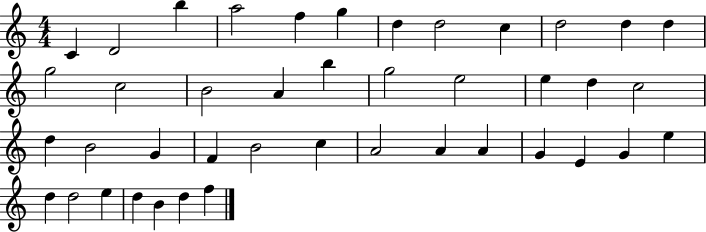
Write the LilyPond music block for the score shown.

{
  \clef treble
  \numericTimeSignature
  \time 4/4
  \key c \major
  c'4 d'2 b''4 | a''2 f''4 g''4 | d''4 d''2 c''4 | d''2 d''4 d''4 | \break g''2 c''2 | b'2 a'4 b''4 | g''2 e''2 | e''4 d''4 c''2 | \break d''4 b'2 g'4 | f'4 b'2 c''4 | a'2 a'4 a'4 | g'4 e'4 g'4 e''4 | \break d''4 d''2 e''4 | d''4 b'4 d''4 f''4 | \bar "|."
}